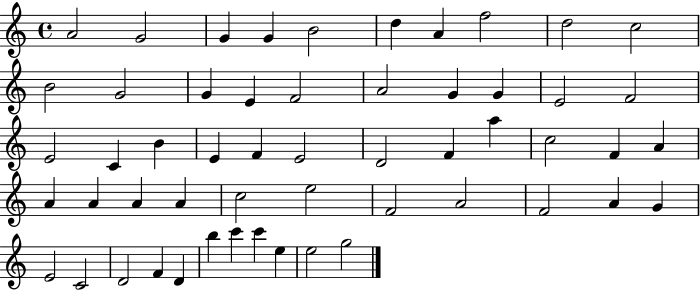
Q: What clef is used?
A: treble